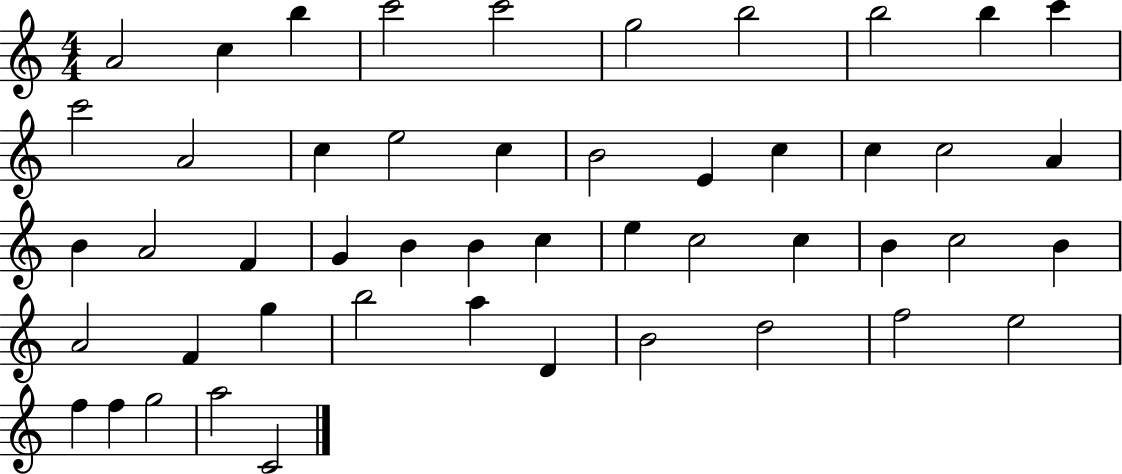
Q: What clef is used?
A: treble